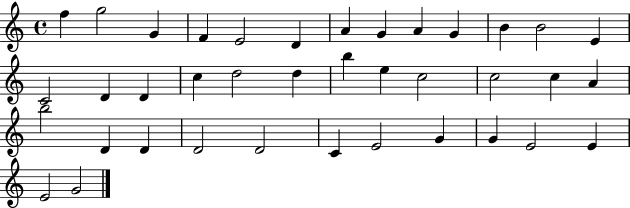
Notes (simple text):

F5/q G5/h G4/q F4/q E4/h D4/q A4/q G4/q A4/q G4/q B4/q B4/h E4/q C4/h D4/q D4/q C5/q D5/h D5/q B5/q E5/q C5/h C5/h C5/q A4/q B5/h D4/q D4/q D4/h D4/h C4/q E4/h G4/q G4/q E4/h E4/q E4/h G4/h